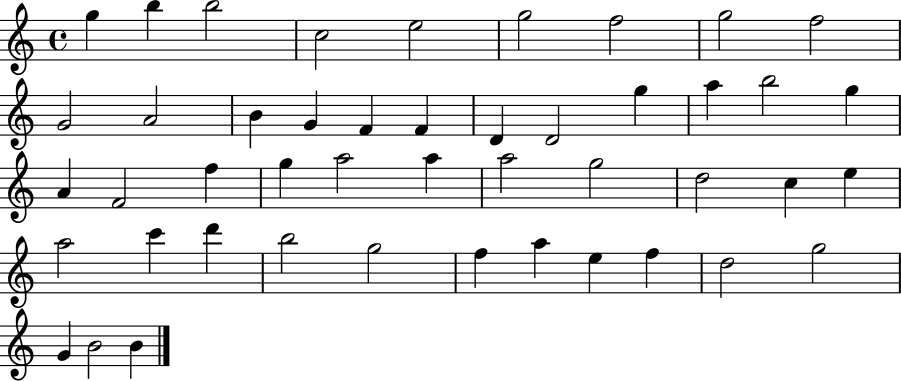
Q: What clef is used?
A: treble